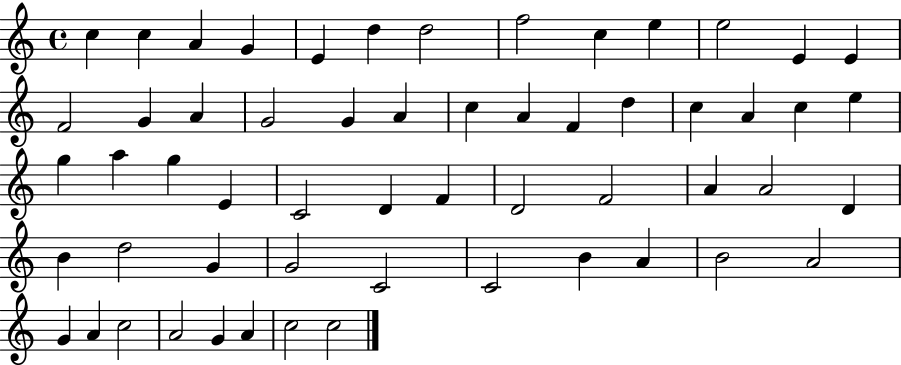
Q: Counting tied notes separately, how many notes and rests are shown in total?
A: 57